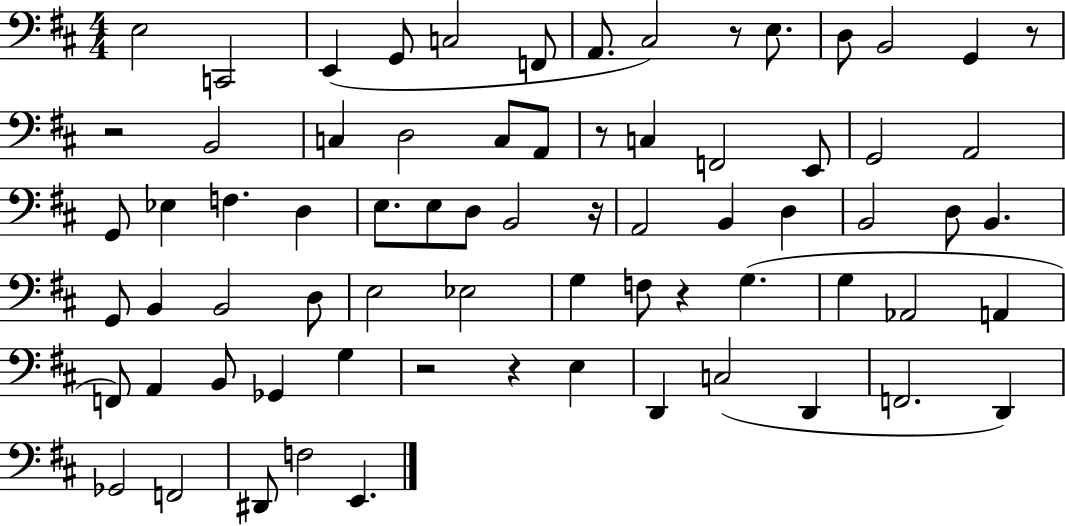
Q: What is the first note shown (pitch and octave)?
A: E3